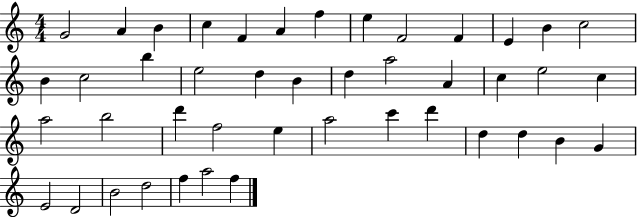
{
  \clef treble
  \numericTimeSignature
  \time 4/4
  \key c \major
  g'2 a'4 b'4 | c''4 f'4 a'4 f''4 | e''4 f'2 f'4 | e'4 b'4 c''2 | \break b'4 c''2 b''4 | e''2 d''4 b'4 | d''4 a''2 a'4 | c''4 e''2 c''4 | \break a''2 b''2 | d'''4 f''2 e''4 | a''2 c'''4 d'''4 | d''4 d''4 b'4 g'4 | \break e'2 d'2 | b'2 d''2 | f''4 a''2 f''4 | \bar "|."
}